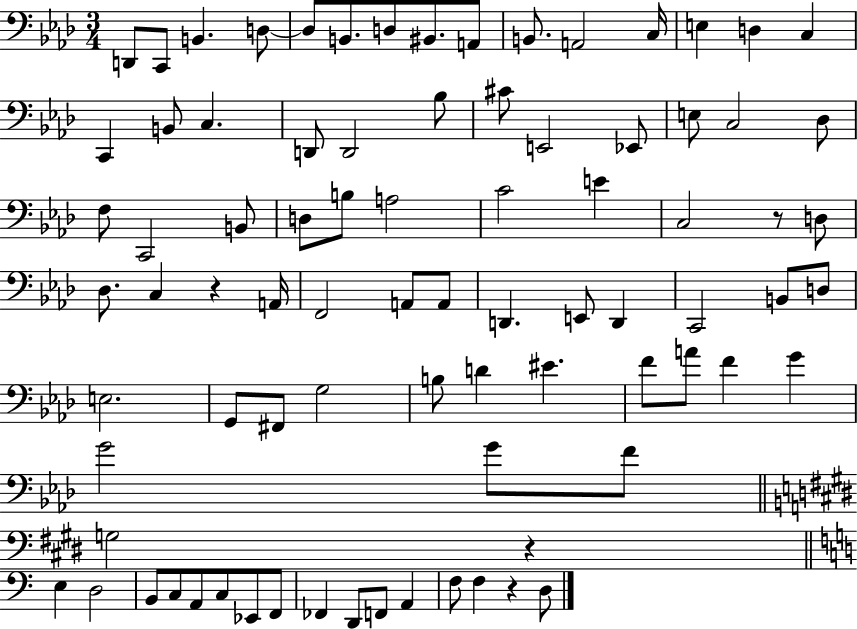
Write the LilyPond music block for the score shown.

{
  \clef bass
  \numericTimeSignature
  \time 3/4
  \key aes \major
  d,8 c,8 b,4. d8~ | d8 b,8. d8 bis,8. a,8 | b,8. a,2 c16 | e4 d4 c4 | \break c,4 b,8 c4. | d,8 d,2 bes8 | cis'8 e,2 ees,8 | e8 c2 des8 | \break f8 c,2 b,8 | d8 b8 a2 | c'2 e'4 | c2 r8 d8 | \break des8. c4 r4 a,16 | f,2 a,8 a,8 | d,4. e,8 d,4 | c,2 b,8 d8 | \break e2. | g,8 fis,8 g2 | b8 d'4 eis'4. | f'8 a'8 f'4 g'4 | \break g'2 g'8 f'8 | \bar "||" \break \key e \major g2 r4 | \bar "||" \break \key c \major e4 d2 | b,8 c8 a,8 c8 ees,8 f,8 | fes,4 d,8 f,8 a,4 | f8 f4 r4 d8 | \break \bar "|."
}